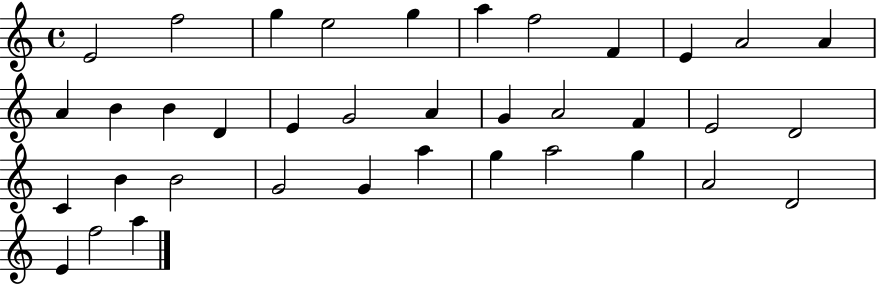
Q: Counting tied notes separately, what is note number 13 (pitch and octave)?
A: B4